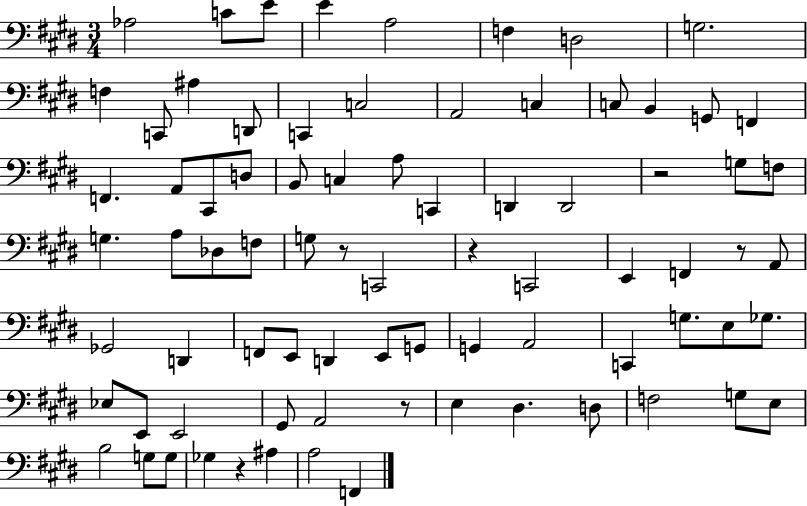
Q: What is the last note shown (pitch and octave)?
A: F2